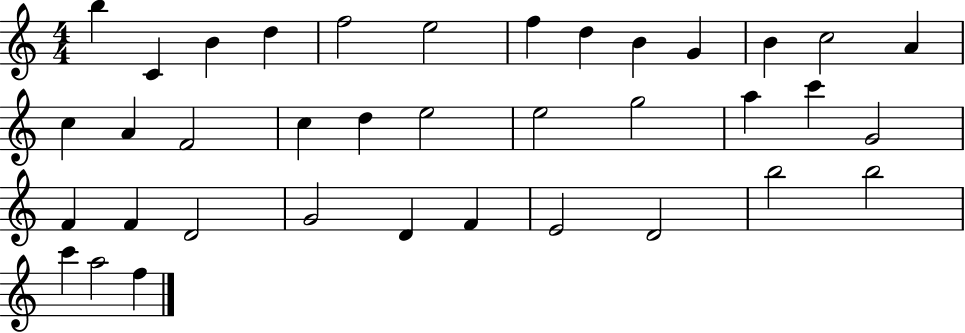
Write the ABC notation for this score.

X:1
T:
M:4/4
L:1/8
K:C
b2 C2 B2 d2 | f4 e4 | f2 d2 B2 G2 | B2 c4 A2 |
c2 A2 F4 | c2 d2 e4 | e4 g4 | a2 c'2 G4 |
F2 F2 D4 | G4 D2 F2 | E4 D4 | b4 b4 |
c'2 a4 f2 |]